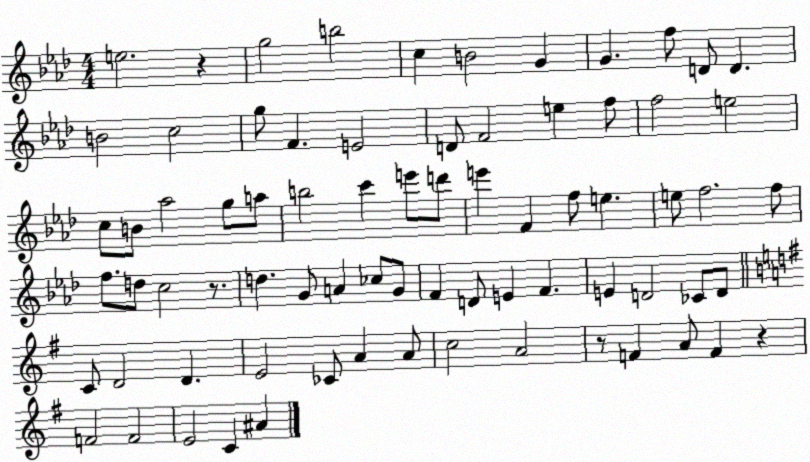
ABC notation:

X:1
T:
M:4/4
L:1/8
K:Ab
=e6 z2 | g4 =b4 | c2 =B4 G2 | G3 f =D =D3 |
=B4 c4 | g F3 =E4 | =D F4 =e2 f | f4 =e4 |
c =B a4 g =a | =b4 c'2 =e' =d' | =e'2 F2 f =e3 | =e f6 f |
f3/2 =d c4 z3/2 | =d3 G =A2 _c G | F2 =D =E2 F3 | =E2 =D4 _C =D ||
K:G
C D4 D3 | E4 _C A2 A | c4 A4 | z =F2 A =F2 z2 |
=F4 =F4 | E4 C2 ^A2 |]